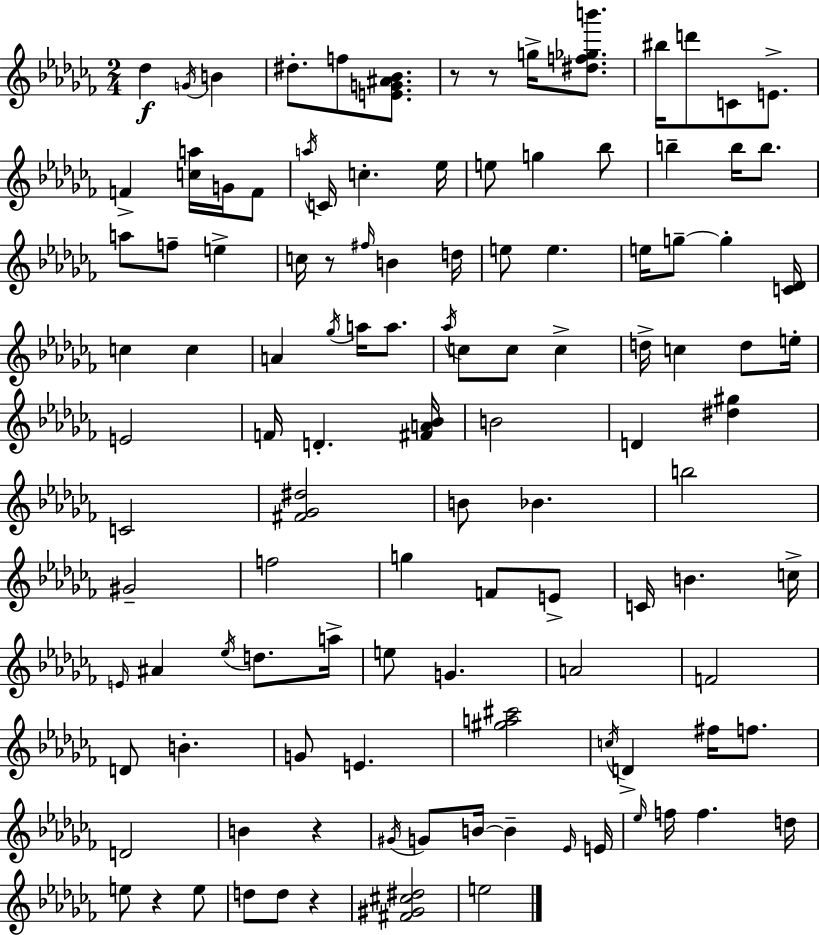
{
  \clef treble
  \numericTimeSignature
  \time 2/4
  \key aes \minor
  des''4\f \acciaccatura { g'16 } b'4 | dis''8.-. f''8 <e' g' ais' bes'>8. | r8 r8 g''16-> <dis'' f'' ges'' b'''>8. | bis''16 d'''8 c'8 e'8.-> | \break f'4-> <c'' a''>16 g'16 f'8 | \acciaccatura { a''16 } c'16 c''4.-. ees''16 | e''8 g''4 bes''8 | b''4-- b''16 b''8. | \break a''8 f''8-- e''4-> | c''16 r8 \grace { fis''16 } b'4 d''16 | e''8 e''4. | e''16 g''8--~ g''4-. <c' des'>16 | \break c''4 c''4 | a'4 \acciaccatura { ges''16 } a''16 a''8. | \acciaccatura { aes''16 } c''8 c''8 c''4-> | d''16-> c''4 d''8 e''16-. | \break e'2 | f'16 d'4.-. <fis' a' bes'>16 | b'2 | d'4 <dis'' gis''>4 | \break c'2 | <fis' ges' dis''>2 | b'8 bes'4. | b''2 | \break gis'2-- | f''2 | g''4 f'8 e'8-> | c'16 b'4. c''16-> | \break \grace { e'16 } ais'4 \acciaccatura { ees''16 } d''8. a''16-> | e''8 g'4. | a'2 | f'2 | \break d'8 b'4.-. | g'8 e'4. | <gis'' a'' cis'''>2 | \acciaccatura { c''16 } d'4-> fis''16 f''8. | \break d'2 | b'4 r4 | \acciaccatura { gis'16 } g'8 b'16~ b'4-- \grace { ees'16 } e'16 | \grace { ees''16 } f''16 f''4. d''16 | \break e''8 r4 e''8 | d''8 d''8 r4 | <fis' gis' cis'' dis''>2 | e''2 | \break \bar "|."
}